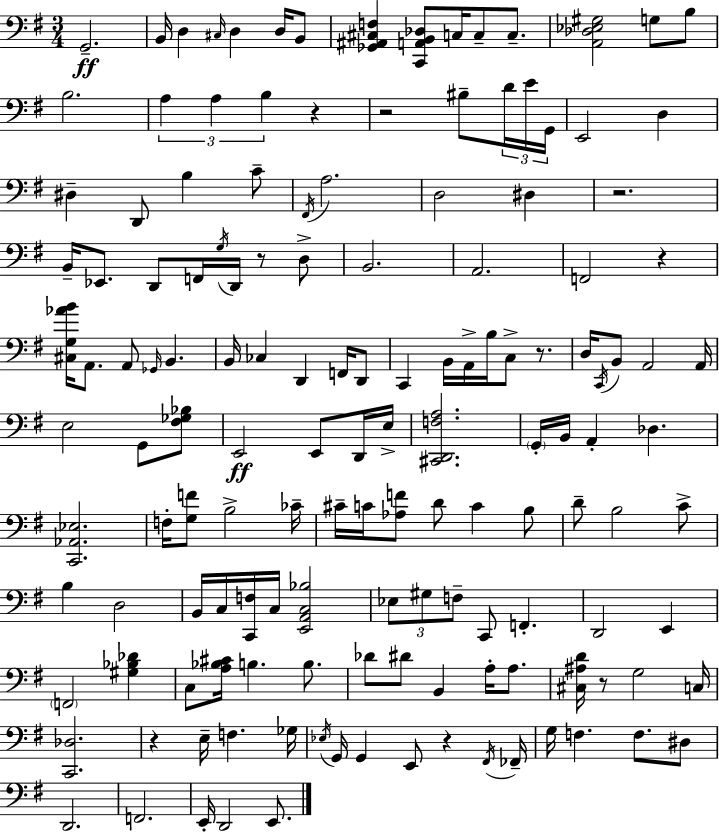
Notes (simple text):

G2/h. B2/s D3/q {C#3/s} D3/q D3/s B2/e [Gb2,A#2,C#3,F3]/q [C2,A2,B2,Db3]/e C3/s C3/e C3/e. [A2,Db3,Eb3,G#3]/h G3/e B3/e B3/h. 3(A3/q A3/q B3/q) R/q R/h B#3/e 3(D4/s E4/s G2/s) E2/h D3/q D#3/q D2/e B3/q C4/e {F#2/s} A3/h. D3/h D#3/q R/h. B2/s Eb2/e. D2/e F2/s {G3/s} D2/s R/e D3/e B2/h. A2/h. F2/h R/q [C#3,G3,Ab4,B4]/s A2/e. A2/e {Gb2/s} B2/q. B2/s Cb3/q D2/q F2/s D2/e C2/q B2/s A2/s B3/s C3/e R/e. D3/s {C2/s} B2/e A2/h A2/s E3/h G2/e [F#3,Gb3,Bb3]/e E2/h E2/e D2/s E3/s [C#2,D2,F3,A3]/h. G2/s B2/s A2/q Db3/q. [C2,Ab2,Eb3]/h. F3/s [G3,F4]/e B3/h Cb4/s C#4/s C4/s [Ab3,F4]/e D4/e C4/q B3/e D4/e B3/h C4/e B3/q D3/h B2/s C3/s [C2,F3]/s C3/s [E2,A2,C3,Bb3]/h 3(Eb3/e G#3/e F3/e) C2/e F2/q. D2/h E2/q F2/h [G#3,Bb3,Db4]/q C3/e [A3,Bb3,C#4]/s B3/q. B3/e. Db4/e D#4/e B2/q A3/s A3/e. [C#3,A#3,D4]/s R/e G3/h C3/s [C2,Db3]/h. R/q E3/s F3/q. Gb3/s {Eb3/s} G2/s G2/q E2/e R/q {F#2/s} Fb2/s G3/s F3/q. F3/e. D#3/e D2/h. F2/h. E2/s D2/h E2/e.